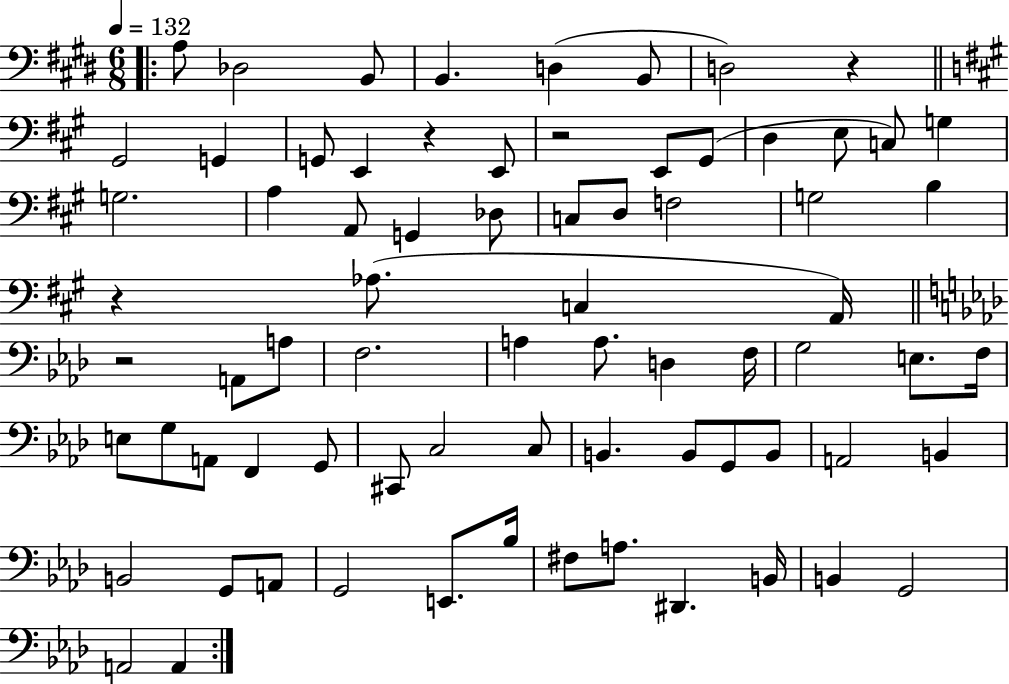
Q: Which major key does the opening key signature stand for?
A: E major